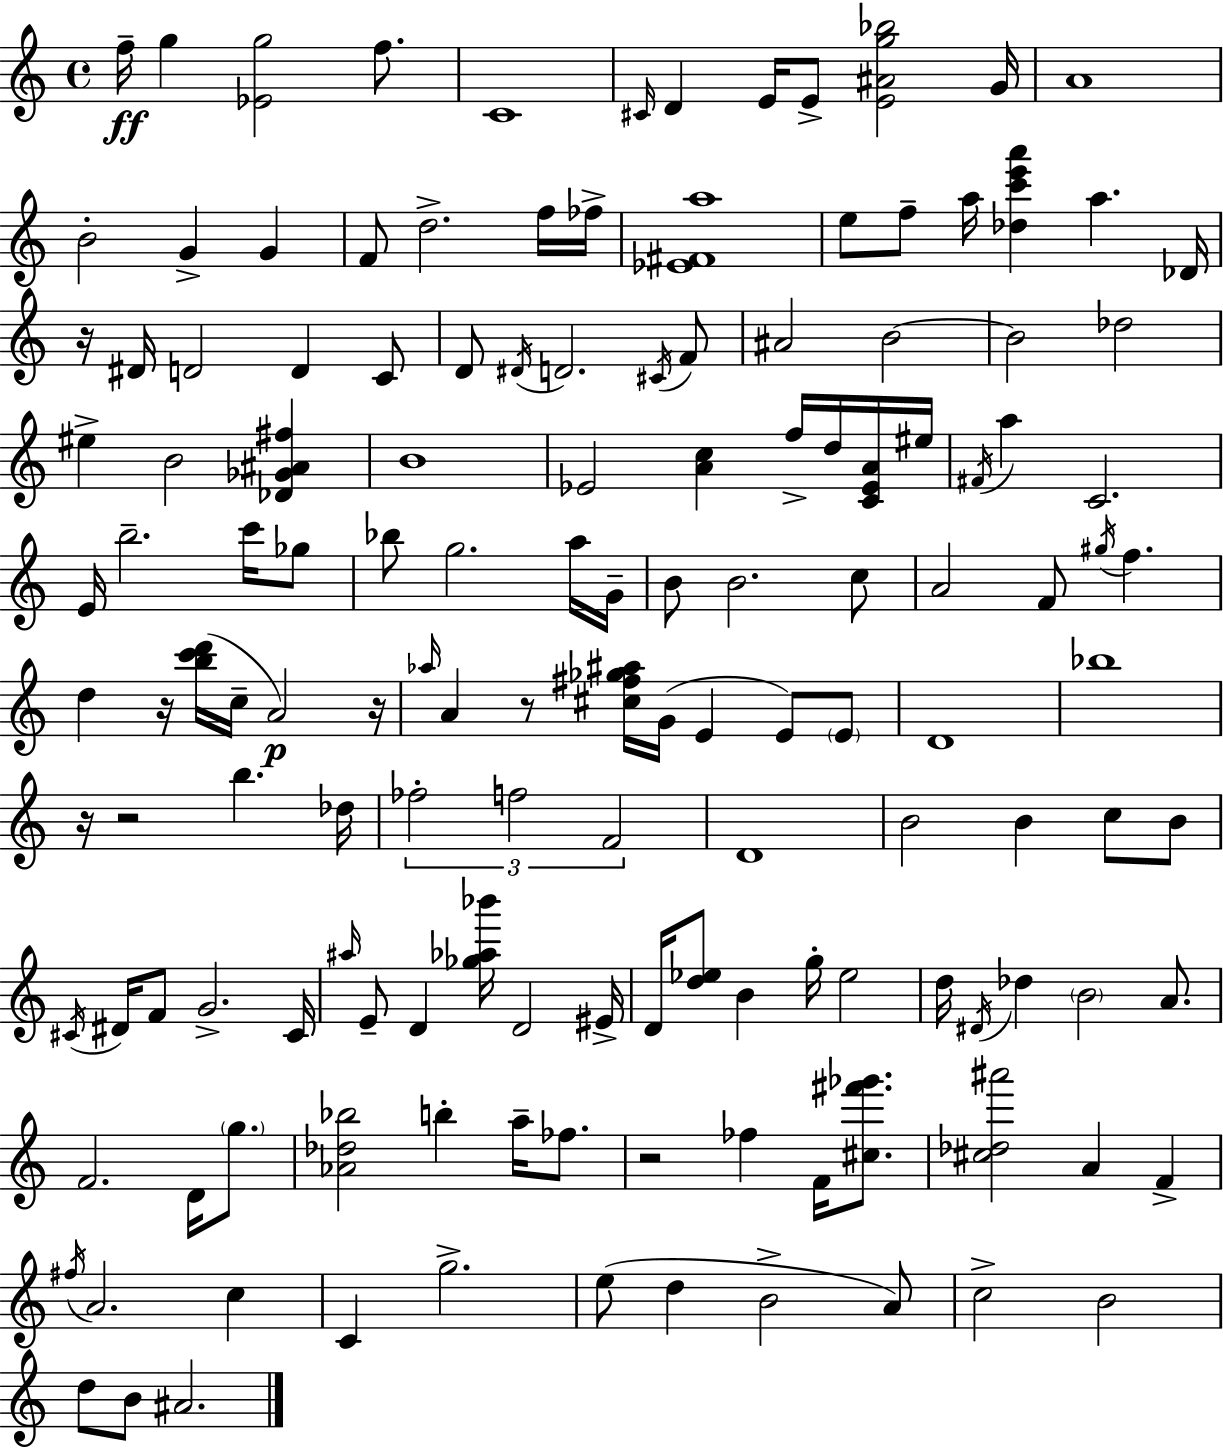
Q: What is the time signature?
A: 4/4